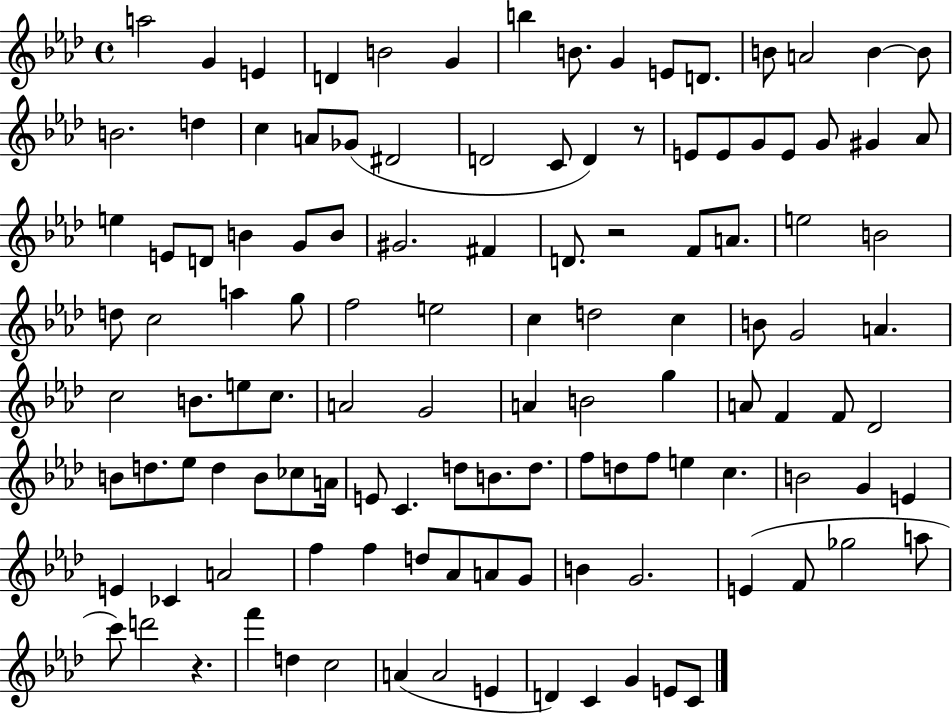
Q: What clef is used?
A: treble